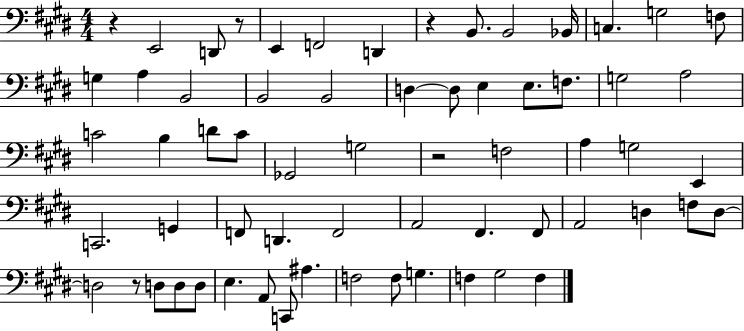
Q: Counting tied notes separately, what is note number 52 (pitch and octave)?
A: C2